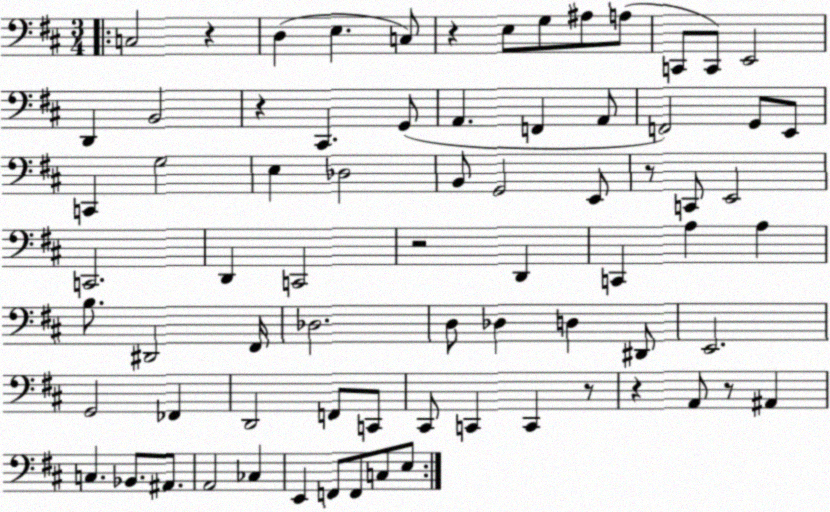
X:1
T:
M:3/4
L:1/8
K:D clef=bass
|: =C,4 z2 | (D,2 E,3 =C,) | z2 E, G, ^A, (=A, | =C,, =C,,) E,,4 |
D,,2 B,,4 | z2 C,,3 (G,, | A,,3 =F,,2 A,, | =F,,4) G,, E,, |
=C,,2 G,4 | E,2 _D,4 | B,, G,,4 E,, | z =C,, E,,4 |
=C,,6 | D,,2 =C,,4 | z4 D,,2 | =C,,2 A,2 A,2 |
B,3/2 ^D,,4 F,,/2 | _D,6 | D, _D,2 =D,2 ^D,, | E,,6 |
G,,4 _F,,2 | D,,4 =F,, =C,, | C,, =C,,2 =C,,2 z | z2 A,, z ^A,,2 |
=C,3 _B,,3/2 ^A,,3/2 | A,,4 _C,2 | E,,2 =F,, =F,, =C, E, :|